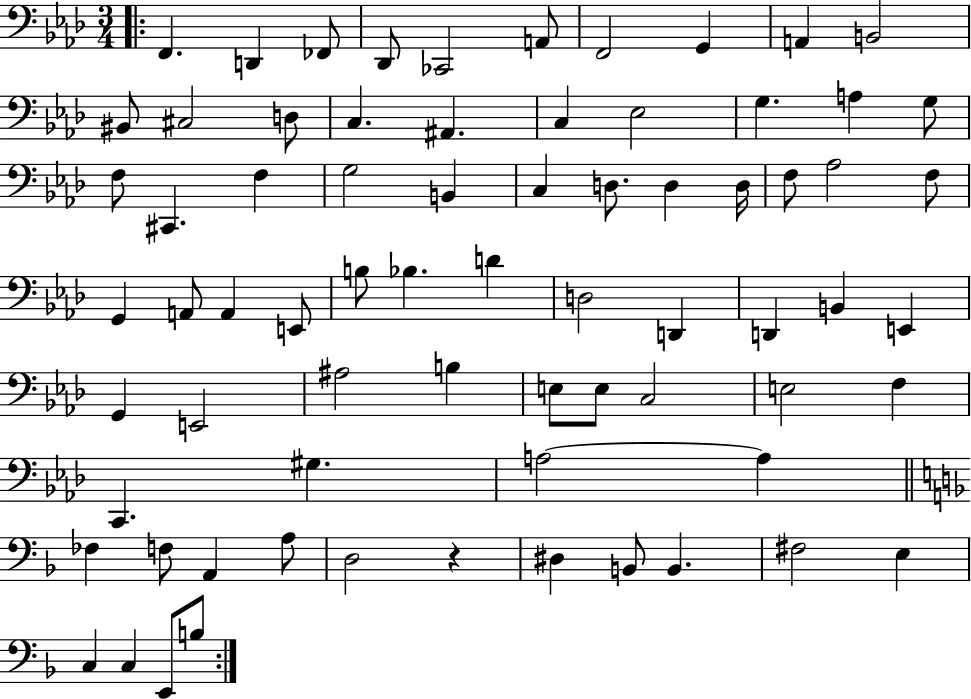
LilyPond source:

{
  \clef bass
  \numericTimeSignature
  \time 3/4
  \key aes \major
  \repeat volta 2 { \bar ".|:" f,4. d,4 fes,8 | des,8 ces,2 a,8 | f,2 g,4 | a,4 b,2 | \break bis,8 cis2 d8 | c4. ais,4. | c4 ees2 | g4. a4 g8 | \break f8 cis,4. f4 | g2 b,4 | c4 d8. d4 d16 | f8 aes2 f8 | \break g,4 a,8 a,4 e,8 | b8 bes4. d'4 | d2 d,4 | d,4 b,4 e,4 | \break g,4 e,2 | ais2 b4 | e8 e8 c2 | e2 f4 | \break c,4. gis4. | a2~ a4 | \bar "||" \break \key d \minor fes4 f8 a,4 a8 | d2 r4 | dis4 b,8 b,4. | fis2 e4 | \break c4 c4 e,8 b8 | }
}